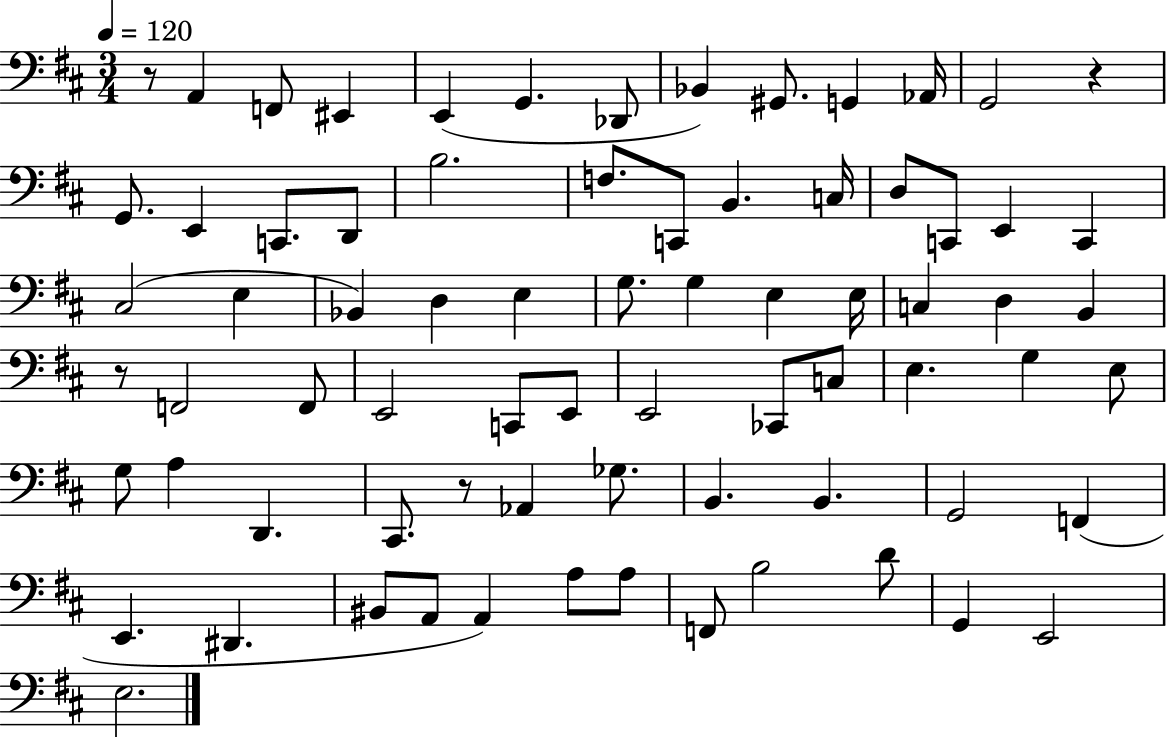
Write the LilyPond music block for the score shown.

{
  \clef bass
  \numericTimeSignature
  \time 3/4
  \key d \major
  \tempo 4 = 120
  r8 a,4 f,8 eis,4 | e,4( g,4. des,8 | bes,4) gis,8. g,4 aes,16 | g,2 r4 | \break g,8. e,4 c,8. d,8 | b2. | f8. c,8 b,4. c16 | d8 c,8 e,4 c,4 | \break cis2( e4 | bes,4) d4 e4 | g8. g4 e4 e16 | c4 d4 b,4 | \break r8 f,2 f,8 | e,2 c,8 e,8 | e,2 ces,8 c8 | e4. g4 e8 | \break g8 a4 d,4. | cis,8. r8 aes,4 ges8. | b,4. b,4. | g,2 f,4( | \break e,4. dis,4. | bis,8 a,8 a,4) a8 a8 | f,8 b2 d'8 | g,4 e,2 | \break e2. | \bar "|."
}